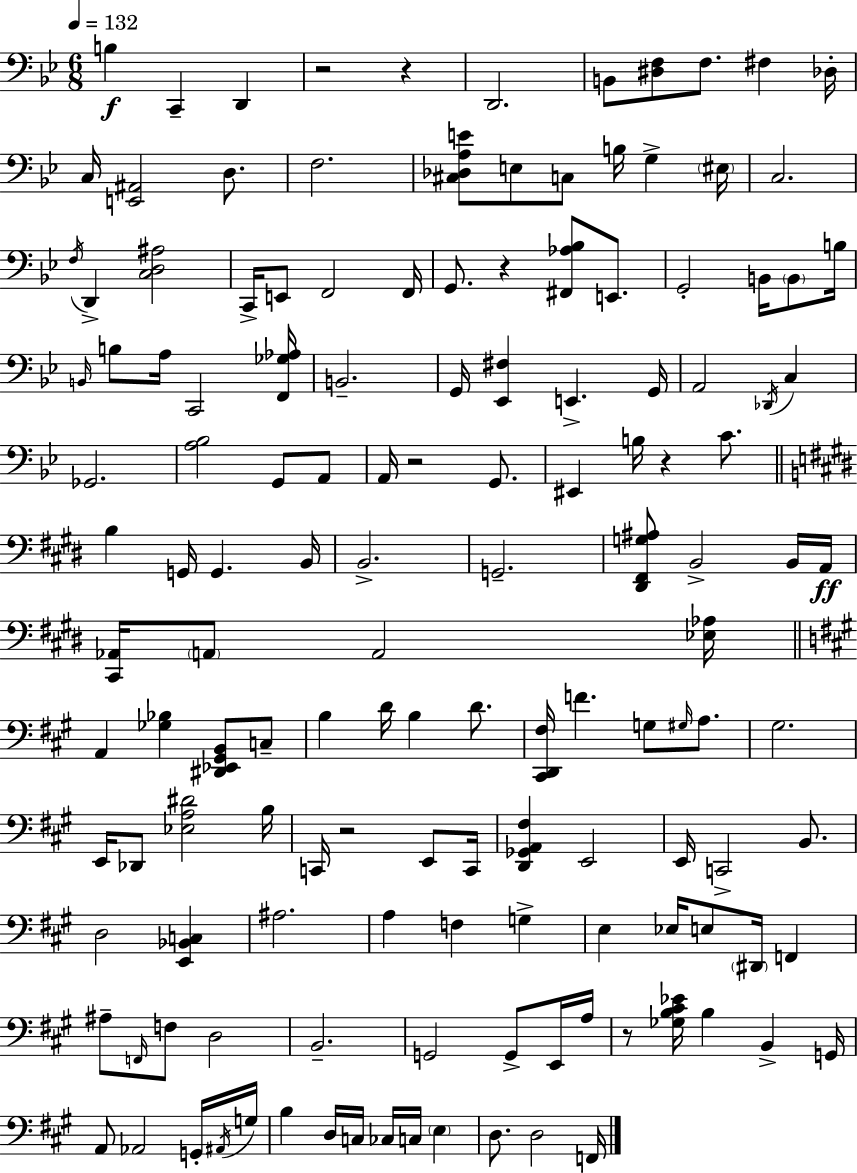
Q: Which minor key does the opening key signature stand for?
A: G minor